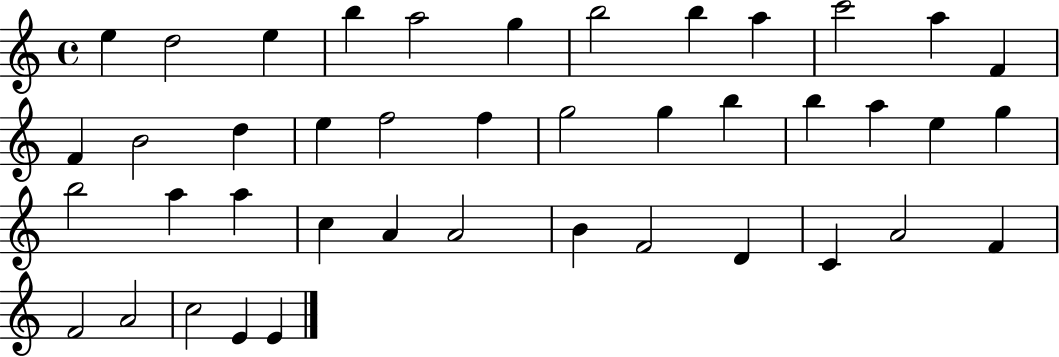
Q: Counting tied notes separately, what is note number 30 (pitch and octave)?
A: A4